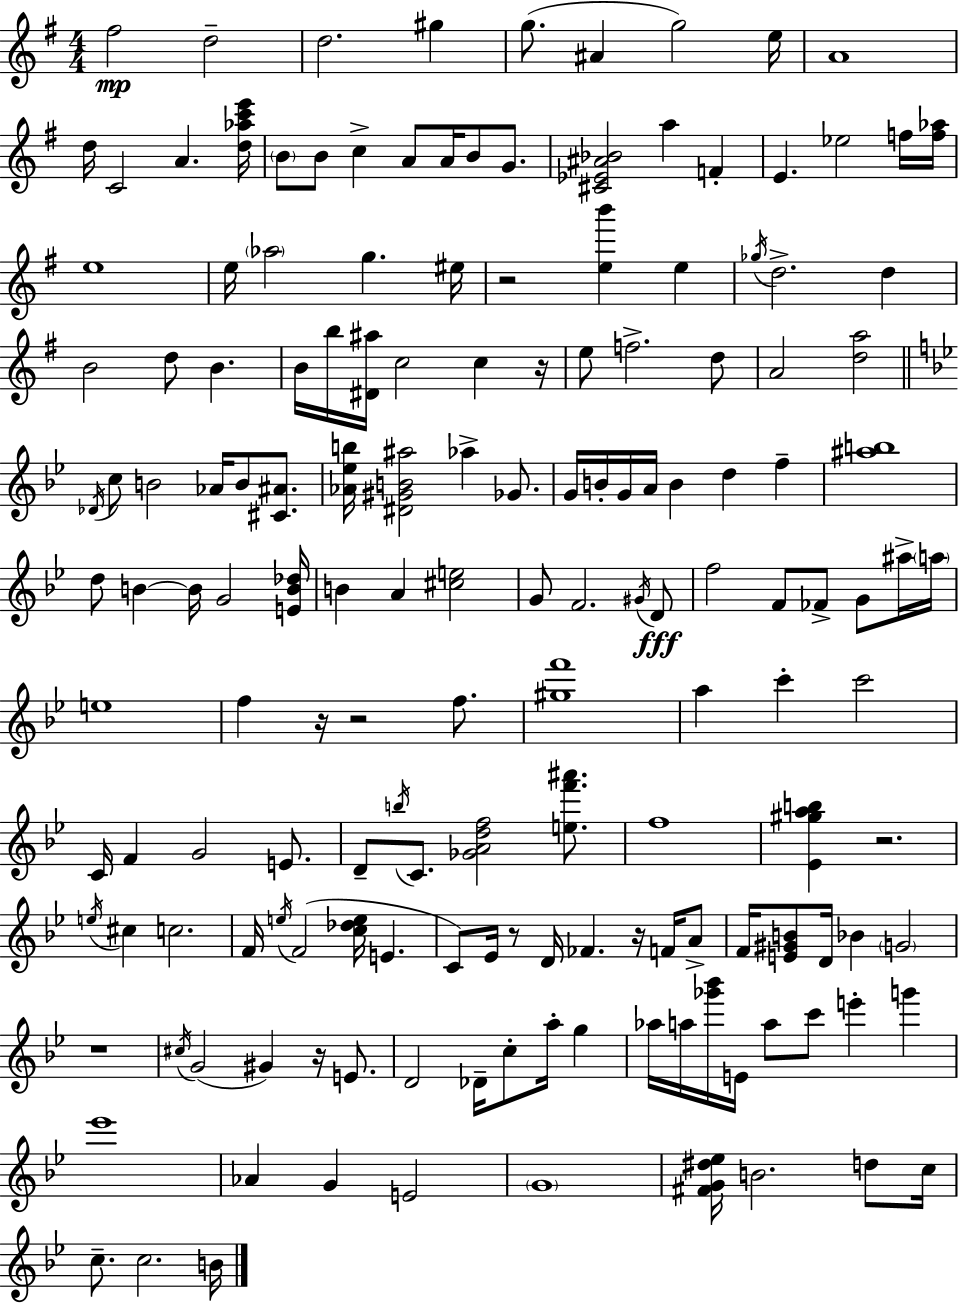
F#5/h D5/h D5/h. G#5/q G5/e. A#4/q G5/h E5/s A4/w D5/s C4/h A4/q. [D5,Ab5,C6,E6]/s B4/e B4/e C5/q A4/e A4/s B4/e G4/e. [C#4,Eb4,A#4,Bb4]/h A5/q F4/q E4/q. Eb5/h F5/s [F5,Ab5]/s E5/w E5/s Ab5/h G5/q. E#5/s R/h [E5,B6]/q E5/q {Gb5/s} D5/h. D5/q B4/h D5/e B4/q. B4/s B5/s [D#4,A#5]/s C5/h C5/q R/s E5/e F5/h. D5/e A4/h [D5,A5]/h {Db4/s} C5/e B4/h Ab4/s B4/e [C#4,A#4]/e. [Ab4,Eb5,B5]/s [D#4,G#4,B4,A#5]/h Ab5/q Gb4/e. G4/s B4/s G4/s A4/s B4/q D5/q F5/q [A#5,B5]/w D5/e B4/q B4/s G4/h [E4,B4,Db5]/s B4/q A4/q [C#5,E5]/h G4/e F4/h. {G#4/s} D4/e F5/h F4/e Fb4/e G4/e A#5/s A5/s E5/w F5/q R/s R/h F5/e. [G#5,F6]/w A5/q C6/q C6/h C4/s F4/q G4/h E4/e. D4/e {B5/s} C4/e. [Gb4,A4,D5,F5]/h [E5,F6,A#6]/e. F5/w [Eb4,G#5,A5,B5]/q R/h. {E5/s} C#5/q C5/h. F4/s {E5/s} F4/h [C5,Db5,E5]/s E4/q. C4/e Eb4/s R/e D4/s Fb4/q. R/s F4/s A4/e F4/s [E4,G#4,B4]/e D4/s Bb4/q G4/h R/w {C#5/s} G4/h G#4/q R/s E4/e. D4/h Db4/s C5/e A5/s G5/q Ab5/s A5/s [Gb6,Bb6]/s E4/s A5/e C6/e E6/q G6/q Eb6/w Ab4/q G4/q E4/h G4/w [F#4,G4,D#5,Eb5]/s B4/h. D5/e C5/s C5/e. C5/h. B4/s